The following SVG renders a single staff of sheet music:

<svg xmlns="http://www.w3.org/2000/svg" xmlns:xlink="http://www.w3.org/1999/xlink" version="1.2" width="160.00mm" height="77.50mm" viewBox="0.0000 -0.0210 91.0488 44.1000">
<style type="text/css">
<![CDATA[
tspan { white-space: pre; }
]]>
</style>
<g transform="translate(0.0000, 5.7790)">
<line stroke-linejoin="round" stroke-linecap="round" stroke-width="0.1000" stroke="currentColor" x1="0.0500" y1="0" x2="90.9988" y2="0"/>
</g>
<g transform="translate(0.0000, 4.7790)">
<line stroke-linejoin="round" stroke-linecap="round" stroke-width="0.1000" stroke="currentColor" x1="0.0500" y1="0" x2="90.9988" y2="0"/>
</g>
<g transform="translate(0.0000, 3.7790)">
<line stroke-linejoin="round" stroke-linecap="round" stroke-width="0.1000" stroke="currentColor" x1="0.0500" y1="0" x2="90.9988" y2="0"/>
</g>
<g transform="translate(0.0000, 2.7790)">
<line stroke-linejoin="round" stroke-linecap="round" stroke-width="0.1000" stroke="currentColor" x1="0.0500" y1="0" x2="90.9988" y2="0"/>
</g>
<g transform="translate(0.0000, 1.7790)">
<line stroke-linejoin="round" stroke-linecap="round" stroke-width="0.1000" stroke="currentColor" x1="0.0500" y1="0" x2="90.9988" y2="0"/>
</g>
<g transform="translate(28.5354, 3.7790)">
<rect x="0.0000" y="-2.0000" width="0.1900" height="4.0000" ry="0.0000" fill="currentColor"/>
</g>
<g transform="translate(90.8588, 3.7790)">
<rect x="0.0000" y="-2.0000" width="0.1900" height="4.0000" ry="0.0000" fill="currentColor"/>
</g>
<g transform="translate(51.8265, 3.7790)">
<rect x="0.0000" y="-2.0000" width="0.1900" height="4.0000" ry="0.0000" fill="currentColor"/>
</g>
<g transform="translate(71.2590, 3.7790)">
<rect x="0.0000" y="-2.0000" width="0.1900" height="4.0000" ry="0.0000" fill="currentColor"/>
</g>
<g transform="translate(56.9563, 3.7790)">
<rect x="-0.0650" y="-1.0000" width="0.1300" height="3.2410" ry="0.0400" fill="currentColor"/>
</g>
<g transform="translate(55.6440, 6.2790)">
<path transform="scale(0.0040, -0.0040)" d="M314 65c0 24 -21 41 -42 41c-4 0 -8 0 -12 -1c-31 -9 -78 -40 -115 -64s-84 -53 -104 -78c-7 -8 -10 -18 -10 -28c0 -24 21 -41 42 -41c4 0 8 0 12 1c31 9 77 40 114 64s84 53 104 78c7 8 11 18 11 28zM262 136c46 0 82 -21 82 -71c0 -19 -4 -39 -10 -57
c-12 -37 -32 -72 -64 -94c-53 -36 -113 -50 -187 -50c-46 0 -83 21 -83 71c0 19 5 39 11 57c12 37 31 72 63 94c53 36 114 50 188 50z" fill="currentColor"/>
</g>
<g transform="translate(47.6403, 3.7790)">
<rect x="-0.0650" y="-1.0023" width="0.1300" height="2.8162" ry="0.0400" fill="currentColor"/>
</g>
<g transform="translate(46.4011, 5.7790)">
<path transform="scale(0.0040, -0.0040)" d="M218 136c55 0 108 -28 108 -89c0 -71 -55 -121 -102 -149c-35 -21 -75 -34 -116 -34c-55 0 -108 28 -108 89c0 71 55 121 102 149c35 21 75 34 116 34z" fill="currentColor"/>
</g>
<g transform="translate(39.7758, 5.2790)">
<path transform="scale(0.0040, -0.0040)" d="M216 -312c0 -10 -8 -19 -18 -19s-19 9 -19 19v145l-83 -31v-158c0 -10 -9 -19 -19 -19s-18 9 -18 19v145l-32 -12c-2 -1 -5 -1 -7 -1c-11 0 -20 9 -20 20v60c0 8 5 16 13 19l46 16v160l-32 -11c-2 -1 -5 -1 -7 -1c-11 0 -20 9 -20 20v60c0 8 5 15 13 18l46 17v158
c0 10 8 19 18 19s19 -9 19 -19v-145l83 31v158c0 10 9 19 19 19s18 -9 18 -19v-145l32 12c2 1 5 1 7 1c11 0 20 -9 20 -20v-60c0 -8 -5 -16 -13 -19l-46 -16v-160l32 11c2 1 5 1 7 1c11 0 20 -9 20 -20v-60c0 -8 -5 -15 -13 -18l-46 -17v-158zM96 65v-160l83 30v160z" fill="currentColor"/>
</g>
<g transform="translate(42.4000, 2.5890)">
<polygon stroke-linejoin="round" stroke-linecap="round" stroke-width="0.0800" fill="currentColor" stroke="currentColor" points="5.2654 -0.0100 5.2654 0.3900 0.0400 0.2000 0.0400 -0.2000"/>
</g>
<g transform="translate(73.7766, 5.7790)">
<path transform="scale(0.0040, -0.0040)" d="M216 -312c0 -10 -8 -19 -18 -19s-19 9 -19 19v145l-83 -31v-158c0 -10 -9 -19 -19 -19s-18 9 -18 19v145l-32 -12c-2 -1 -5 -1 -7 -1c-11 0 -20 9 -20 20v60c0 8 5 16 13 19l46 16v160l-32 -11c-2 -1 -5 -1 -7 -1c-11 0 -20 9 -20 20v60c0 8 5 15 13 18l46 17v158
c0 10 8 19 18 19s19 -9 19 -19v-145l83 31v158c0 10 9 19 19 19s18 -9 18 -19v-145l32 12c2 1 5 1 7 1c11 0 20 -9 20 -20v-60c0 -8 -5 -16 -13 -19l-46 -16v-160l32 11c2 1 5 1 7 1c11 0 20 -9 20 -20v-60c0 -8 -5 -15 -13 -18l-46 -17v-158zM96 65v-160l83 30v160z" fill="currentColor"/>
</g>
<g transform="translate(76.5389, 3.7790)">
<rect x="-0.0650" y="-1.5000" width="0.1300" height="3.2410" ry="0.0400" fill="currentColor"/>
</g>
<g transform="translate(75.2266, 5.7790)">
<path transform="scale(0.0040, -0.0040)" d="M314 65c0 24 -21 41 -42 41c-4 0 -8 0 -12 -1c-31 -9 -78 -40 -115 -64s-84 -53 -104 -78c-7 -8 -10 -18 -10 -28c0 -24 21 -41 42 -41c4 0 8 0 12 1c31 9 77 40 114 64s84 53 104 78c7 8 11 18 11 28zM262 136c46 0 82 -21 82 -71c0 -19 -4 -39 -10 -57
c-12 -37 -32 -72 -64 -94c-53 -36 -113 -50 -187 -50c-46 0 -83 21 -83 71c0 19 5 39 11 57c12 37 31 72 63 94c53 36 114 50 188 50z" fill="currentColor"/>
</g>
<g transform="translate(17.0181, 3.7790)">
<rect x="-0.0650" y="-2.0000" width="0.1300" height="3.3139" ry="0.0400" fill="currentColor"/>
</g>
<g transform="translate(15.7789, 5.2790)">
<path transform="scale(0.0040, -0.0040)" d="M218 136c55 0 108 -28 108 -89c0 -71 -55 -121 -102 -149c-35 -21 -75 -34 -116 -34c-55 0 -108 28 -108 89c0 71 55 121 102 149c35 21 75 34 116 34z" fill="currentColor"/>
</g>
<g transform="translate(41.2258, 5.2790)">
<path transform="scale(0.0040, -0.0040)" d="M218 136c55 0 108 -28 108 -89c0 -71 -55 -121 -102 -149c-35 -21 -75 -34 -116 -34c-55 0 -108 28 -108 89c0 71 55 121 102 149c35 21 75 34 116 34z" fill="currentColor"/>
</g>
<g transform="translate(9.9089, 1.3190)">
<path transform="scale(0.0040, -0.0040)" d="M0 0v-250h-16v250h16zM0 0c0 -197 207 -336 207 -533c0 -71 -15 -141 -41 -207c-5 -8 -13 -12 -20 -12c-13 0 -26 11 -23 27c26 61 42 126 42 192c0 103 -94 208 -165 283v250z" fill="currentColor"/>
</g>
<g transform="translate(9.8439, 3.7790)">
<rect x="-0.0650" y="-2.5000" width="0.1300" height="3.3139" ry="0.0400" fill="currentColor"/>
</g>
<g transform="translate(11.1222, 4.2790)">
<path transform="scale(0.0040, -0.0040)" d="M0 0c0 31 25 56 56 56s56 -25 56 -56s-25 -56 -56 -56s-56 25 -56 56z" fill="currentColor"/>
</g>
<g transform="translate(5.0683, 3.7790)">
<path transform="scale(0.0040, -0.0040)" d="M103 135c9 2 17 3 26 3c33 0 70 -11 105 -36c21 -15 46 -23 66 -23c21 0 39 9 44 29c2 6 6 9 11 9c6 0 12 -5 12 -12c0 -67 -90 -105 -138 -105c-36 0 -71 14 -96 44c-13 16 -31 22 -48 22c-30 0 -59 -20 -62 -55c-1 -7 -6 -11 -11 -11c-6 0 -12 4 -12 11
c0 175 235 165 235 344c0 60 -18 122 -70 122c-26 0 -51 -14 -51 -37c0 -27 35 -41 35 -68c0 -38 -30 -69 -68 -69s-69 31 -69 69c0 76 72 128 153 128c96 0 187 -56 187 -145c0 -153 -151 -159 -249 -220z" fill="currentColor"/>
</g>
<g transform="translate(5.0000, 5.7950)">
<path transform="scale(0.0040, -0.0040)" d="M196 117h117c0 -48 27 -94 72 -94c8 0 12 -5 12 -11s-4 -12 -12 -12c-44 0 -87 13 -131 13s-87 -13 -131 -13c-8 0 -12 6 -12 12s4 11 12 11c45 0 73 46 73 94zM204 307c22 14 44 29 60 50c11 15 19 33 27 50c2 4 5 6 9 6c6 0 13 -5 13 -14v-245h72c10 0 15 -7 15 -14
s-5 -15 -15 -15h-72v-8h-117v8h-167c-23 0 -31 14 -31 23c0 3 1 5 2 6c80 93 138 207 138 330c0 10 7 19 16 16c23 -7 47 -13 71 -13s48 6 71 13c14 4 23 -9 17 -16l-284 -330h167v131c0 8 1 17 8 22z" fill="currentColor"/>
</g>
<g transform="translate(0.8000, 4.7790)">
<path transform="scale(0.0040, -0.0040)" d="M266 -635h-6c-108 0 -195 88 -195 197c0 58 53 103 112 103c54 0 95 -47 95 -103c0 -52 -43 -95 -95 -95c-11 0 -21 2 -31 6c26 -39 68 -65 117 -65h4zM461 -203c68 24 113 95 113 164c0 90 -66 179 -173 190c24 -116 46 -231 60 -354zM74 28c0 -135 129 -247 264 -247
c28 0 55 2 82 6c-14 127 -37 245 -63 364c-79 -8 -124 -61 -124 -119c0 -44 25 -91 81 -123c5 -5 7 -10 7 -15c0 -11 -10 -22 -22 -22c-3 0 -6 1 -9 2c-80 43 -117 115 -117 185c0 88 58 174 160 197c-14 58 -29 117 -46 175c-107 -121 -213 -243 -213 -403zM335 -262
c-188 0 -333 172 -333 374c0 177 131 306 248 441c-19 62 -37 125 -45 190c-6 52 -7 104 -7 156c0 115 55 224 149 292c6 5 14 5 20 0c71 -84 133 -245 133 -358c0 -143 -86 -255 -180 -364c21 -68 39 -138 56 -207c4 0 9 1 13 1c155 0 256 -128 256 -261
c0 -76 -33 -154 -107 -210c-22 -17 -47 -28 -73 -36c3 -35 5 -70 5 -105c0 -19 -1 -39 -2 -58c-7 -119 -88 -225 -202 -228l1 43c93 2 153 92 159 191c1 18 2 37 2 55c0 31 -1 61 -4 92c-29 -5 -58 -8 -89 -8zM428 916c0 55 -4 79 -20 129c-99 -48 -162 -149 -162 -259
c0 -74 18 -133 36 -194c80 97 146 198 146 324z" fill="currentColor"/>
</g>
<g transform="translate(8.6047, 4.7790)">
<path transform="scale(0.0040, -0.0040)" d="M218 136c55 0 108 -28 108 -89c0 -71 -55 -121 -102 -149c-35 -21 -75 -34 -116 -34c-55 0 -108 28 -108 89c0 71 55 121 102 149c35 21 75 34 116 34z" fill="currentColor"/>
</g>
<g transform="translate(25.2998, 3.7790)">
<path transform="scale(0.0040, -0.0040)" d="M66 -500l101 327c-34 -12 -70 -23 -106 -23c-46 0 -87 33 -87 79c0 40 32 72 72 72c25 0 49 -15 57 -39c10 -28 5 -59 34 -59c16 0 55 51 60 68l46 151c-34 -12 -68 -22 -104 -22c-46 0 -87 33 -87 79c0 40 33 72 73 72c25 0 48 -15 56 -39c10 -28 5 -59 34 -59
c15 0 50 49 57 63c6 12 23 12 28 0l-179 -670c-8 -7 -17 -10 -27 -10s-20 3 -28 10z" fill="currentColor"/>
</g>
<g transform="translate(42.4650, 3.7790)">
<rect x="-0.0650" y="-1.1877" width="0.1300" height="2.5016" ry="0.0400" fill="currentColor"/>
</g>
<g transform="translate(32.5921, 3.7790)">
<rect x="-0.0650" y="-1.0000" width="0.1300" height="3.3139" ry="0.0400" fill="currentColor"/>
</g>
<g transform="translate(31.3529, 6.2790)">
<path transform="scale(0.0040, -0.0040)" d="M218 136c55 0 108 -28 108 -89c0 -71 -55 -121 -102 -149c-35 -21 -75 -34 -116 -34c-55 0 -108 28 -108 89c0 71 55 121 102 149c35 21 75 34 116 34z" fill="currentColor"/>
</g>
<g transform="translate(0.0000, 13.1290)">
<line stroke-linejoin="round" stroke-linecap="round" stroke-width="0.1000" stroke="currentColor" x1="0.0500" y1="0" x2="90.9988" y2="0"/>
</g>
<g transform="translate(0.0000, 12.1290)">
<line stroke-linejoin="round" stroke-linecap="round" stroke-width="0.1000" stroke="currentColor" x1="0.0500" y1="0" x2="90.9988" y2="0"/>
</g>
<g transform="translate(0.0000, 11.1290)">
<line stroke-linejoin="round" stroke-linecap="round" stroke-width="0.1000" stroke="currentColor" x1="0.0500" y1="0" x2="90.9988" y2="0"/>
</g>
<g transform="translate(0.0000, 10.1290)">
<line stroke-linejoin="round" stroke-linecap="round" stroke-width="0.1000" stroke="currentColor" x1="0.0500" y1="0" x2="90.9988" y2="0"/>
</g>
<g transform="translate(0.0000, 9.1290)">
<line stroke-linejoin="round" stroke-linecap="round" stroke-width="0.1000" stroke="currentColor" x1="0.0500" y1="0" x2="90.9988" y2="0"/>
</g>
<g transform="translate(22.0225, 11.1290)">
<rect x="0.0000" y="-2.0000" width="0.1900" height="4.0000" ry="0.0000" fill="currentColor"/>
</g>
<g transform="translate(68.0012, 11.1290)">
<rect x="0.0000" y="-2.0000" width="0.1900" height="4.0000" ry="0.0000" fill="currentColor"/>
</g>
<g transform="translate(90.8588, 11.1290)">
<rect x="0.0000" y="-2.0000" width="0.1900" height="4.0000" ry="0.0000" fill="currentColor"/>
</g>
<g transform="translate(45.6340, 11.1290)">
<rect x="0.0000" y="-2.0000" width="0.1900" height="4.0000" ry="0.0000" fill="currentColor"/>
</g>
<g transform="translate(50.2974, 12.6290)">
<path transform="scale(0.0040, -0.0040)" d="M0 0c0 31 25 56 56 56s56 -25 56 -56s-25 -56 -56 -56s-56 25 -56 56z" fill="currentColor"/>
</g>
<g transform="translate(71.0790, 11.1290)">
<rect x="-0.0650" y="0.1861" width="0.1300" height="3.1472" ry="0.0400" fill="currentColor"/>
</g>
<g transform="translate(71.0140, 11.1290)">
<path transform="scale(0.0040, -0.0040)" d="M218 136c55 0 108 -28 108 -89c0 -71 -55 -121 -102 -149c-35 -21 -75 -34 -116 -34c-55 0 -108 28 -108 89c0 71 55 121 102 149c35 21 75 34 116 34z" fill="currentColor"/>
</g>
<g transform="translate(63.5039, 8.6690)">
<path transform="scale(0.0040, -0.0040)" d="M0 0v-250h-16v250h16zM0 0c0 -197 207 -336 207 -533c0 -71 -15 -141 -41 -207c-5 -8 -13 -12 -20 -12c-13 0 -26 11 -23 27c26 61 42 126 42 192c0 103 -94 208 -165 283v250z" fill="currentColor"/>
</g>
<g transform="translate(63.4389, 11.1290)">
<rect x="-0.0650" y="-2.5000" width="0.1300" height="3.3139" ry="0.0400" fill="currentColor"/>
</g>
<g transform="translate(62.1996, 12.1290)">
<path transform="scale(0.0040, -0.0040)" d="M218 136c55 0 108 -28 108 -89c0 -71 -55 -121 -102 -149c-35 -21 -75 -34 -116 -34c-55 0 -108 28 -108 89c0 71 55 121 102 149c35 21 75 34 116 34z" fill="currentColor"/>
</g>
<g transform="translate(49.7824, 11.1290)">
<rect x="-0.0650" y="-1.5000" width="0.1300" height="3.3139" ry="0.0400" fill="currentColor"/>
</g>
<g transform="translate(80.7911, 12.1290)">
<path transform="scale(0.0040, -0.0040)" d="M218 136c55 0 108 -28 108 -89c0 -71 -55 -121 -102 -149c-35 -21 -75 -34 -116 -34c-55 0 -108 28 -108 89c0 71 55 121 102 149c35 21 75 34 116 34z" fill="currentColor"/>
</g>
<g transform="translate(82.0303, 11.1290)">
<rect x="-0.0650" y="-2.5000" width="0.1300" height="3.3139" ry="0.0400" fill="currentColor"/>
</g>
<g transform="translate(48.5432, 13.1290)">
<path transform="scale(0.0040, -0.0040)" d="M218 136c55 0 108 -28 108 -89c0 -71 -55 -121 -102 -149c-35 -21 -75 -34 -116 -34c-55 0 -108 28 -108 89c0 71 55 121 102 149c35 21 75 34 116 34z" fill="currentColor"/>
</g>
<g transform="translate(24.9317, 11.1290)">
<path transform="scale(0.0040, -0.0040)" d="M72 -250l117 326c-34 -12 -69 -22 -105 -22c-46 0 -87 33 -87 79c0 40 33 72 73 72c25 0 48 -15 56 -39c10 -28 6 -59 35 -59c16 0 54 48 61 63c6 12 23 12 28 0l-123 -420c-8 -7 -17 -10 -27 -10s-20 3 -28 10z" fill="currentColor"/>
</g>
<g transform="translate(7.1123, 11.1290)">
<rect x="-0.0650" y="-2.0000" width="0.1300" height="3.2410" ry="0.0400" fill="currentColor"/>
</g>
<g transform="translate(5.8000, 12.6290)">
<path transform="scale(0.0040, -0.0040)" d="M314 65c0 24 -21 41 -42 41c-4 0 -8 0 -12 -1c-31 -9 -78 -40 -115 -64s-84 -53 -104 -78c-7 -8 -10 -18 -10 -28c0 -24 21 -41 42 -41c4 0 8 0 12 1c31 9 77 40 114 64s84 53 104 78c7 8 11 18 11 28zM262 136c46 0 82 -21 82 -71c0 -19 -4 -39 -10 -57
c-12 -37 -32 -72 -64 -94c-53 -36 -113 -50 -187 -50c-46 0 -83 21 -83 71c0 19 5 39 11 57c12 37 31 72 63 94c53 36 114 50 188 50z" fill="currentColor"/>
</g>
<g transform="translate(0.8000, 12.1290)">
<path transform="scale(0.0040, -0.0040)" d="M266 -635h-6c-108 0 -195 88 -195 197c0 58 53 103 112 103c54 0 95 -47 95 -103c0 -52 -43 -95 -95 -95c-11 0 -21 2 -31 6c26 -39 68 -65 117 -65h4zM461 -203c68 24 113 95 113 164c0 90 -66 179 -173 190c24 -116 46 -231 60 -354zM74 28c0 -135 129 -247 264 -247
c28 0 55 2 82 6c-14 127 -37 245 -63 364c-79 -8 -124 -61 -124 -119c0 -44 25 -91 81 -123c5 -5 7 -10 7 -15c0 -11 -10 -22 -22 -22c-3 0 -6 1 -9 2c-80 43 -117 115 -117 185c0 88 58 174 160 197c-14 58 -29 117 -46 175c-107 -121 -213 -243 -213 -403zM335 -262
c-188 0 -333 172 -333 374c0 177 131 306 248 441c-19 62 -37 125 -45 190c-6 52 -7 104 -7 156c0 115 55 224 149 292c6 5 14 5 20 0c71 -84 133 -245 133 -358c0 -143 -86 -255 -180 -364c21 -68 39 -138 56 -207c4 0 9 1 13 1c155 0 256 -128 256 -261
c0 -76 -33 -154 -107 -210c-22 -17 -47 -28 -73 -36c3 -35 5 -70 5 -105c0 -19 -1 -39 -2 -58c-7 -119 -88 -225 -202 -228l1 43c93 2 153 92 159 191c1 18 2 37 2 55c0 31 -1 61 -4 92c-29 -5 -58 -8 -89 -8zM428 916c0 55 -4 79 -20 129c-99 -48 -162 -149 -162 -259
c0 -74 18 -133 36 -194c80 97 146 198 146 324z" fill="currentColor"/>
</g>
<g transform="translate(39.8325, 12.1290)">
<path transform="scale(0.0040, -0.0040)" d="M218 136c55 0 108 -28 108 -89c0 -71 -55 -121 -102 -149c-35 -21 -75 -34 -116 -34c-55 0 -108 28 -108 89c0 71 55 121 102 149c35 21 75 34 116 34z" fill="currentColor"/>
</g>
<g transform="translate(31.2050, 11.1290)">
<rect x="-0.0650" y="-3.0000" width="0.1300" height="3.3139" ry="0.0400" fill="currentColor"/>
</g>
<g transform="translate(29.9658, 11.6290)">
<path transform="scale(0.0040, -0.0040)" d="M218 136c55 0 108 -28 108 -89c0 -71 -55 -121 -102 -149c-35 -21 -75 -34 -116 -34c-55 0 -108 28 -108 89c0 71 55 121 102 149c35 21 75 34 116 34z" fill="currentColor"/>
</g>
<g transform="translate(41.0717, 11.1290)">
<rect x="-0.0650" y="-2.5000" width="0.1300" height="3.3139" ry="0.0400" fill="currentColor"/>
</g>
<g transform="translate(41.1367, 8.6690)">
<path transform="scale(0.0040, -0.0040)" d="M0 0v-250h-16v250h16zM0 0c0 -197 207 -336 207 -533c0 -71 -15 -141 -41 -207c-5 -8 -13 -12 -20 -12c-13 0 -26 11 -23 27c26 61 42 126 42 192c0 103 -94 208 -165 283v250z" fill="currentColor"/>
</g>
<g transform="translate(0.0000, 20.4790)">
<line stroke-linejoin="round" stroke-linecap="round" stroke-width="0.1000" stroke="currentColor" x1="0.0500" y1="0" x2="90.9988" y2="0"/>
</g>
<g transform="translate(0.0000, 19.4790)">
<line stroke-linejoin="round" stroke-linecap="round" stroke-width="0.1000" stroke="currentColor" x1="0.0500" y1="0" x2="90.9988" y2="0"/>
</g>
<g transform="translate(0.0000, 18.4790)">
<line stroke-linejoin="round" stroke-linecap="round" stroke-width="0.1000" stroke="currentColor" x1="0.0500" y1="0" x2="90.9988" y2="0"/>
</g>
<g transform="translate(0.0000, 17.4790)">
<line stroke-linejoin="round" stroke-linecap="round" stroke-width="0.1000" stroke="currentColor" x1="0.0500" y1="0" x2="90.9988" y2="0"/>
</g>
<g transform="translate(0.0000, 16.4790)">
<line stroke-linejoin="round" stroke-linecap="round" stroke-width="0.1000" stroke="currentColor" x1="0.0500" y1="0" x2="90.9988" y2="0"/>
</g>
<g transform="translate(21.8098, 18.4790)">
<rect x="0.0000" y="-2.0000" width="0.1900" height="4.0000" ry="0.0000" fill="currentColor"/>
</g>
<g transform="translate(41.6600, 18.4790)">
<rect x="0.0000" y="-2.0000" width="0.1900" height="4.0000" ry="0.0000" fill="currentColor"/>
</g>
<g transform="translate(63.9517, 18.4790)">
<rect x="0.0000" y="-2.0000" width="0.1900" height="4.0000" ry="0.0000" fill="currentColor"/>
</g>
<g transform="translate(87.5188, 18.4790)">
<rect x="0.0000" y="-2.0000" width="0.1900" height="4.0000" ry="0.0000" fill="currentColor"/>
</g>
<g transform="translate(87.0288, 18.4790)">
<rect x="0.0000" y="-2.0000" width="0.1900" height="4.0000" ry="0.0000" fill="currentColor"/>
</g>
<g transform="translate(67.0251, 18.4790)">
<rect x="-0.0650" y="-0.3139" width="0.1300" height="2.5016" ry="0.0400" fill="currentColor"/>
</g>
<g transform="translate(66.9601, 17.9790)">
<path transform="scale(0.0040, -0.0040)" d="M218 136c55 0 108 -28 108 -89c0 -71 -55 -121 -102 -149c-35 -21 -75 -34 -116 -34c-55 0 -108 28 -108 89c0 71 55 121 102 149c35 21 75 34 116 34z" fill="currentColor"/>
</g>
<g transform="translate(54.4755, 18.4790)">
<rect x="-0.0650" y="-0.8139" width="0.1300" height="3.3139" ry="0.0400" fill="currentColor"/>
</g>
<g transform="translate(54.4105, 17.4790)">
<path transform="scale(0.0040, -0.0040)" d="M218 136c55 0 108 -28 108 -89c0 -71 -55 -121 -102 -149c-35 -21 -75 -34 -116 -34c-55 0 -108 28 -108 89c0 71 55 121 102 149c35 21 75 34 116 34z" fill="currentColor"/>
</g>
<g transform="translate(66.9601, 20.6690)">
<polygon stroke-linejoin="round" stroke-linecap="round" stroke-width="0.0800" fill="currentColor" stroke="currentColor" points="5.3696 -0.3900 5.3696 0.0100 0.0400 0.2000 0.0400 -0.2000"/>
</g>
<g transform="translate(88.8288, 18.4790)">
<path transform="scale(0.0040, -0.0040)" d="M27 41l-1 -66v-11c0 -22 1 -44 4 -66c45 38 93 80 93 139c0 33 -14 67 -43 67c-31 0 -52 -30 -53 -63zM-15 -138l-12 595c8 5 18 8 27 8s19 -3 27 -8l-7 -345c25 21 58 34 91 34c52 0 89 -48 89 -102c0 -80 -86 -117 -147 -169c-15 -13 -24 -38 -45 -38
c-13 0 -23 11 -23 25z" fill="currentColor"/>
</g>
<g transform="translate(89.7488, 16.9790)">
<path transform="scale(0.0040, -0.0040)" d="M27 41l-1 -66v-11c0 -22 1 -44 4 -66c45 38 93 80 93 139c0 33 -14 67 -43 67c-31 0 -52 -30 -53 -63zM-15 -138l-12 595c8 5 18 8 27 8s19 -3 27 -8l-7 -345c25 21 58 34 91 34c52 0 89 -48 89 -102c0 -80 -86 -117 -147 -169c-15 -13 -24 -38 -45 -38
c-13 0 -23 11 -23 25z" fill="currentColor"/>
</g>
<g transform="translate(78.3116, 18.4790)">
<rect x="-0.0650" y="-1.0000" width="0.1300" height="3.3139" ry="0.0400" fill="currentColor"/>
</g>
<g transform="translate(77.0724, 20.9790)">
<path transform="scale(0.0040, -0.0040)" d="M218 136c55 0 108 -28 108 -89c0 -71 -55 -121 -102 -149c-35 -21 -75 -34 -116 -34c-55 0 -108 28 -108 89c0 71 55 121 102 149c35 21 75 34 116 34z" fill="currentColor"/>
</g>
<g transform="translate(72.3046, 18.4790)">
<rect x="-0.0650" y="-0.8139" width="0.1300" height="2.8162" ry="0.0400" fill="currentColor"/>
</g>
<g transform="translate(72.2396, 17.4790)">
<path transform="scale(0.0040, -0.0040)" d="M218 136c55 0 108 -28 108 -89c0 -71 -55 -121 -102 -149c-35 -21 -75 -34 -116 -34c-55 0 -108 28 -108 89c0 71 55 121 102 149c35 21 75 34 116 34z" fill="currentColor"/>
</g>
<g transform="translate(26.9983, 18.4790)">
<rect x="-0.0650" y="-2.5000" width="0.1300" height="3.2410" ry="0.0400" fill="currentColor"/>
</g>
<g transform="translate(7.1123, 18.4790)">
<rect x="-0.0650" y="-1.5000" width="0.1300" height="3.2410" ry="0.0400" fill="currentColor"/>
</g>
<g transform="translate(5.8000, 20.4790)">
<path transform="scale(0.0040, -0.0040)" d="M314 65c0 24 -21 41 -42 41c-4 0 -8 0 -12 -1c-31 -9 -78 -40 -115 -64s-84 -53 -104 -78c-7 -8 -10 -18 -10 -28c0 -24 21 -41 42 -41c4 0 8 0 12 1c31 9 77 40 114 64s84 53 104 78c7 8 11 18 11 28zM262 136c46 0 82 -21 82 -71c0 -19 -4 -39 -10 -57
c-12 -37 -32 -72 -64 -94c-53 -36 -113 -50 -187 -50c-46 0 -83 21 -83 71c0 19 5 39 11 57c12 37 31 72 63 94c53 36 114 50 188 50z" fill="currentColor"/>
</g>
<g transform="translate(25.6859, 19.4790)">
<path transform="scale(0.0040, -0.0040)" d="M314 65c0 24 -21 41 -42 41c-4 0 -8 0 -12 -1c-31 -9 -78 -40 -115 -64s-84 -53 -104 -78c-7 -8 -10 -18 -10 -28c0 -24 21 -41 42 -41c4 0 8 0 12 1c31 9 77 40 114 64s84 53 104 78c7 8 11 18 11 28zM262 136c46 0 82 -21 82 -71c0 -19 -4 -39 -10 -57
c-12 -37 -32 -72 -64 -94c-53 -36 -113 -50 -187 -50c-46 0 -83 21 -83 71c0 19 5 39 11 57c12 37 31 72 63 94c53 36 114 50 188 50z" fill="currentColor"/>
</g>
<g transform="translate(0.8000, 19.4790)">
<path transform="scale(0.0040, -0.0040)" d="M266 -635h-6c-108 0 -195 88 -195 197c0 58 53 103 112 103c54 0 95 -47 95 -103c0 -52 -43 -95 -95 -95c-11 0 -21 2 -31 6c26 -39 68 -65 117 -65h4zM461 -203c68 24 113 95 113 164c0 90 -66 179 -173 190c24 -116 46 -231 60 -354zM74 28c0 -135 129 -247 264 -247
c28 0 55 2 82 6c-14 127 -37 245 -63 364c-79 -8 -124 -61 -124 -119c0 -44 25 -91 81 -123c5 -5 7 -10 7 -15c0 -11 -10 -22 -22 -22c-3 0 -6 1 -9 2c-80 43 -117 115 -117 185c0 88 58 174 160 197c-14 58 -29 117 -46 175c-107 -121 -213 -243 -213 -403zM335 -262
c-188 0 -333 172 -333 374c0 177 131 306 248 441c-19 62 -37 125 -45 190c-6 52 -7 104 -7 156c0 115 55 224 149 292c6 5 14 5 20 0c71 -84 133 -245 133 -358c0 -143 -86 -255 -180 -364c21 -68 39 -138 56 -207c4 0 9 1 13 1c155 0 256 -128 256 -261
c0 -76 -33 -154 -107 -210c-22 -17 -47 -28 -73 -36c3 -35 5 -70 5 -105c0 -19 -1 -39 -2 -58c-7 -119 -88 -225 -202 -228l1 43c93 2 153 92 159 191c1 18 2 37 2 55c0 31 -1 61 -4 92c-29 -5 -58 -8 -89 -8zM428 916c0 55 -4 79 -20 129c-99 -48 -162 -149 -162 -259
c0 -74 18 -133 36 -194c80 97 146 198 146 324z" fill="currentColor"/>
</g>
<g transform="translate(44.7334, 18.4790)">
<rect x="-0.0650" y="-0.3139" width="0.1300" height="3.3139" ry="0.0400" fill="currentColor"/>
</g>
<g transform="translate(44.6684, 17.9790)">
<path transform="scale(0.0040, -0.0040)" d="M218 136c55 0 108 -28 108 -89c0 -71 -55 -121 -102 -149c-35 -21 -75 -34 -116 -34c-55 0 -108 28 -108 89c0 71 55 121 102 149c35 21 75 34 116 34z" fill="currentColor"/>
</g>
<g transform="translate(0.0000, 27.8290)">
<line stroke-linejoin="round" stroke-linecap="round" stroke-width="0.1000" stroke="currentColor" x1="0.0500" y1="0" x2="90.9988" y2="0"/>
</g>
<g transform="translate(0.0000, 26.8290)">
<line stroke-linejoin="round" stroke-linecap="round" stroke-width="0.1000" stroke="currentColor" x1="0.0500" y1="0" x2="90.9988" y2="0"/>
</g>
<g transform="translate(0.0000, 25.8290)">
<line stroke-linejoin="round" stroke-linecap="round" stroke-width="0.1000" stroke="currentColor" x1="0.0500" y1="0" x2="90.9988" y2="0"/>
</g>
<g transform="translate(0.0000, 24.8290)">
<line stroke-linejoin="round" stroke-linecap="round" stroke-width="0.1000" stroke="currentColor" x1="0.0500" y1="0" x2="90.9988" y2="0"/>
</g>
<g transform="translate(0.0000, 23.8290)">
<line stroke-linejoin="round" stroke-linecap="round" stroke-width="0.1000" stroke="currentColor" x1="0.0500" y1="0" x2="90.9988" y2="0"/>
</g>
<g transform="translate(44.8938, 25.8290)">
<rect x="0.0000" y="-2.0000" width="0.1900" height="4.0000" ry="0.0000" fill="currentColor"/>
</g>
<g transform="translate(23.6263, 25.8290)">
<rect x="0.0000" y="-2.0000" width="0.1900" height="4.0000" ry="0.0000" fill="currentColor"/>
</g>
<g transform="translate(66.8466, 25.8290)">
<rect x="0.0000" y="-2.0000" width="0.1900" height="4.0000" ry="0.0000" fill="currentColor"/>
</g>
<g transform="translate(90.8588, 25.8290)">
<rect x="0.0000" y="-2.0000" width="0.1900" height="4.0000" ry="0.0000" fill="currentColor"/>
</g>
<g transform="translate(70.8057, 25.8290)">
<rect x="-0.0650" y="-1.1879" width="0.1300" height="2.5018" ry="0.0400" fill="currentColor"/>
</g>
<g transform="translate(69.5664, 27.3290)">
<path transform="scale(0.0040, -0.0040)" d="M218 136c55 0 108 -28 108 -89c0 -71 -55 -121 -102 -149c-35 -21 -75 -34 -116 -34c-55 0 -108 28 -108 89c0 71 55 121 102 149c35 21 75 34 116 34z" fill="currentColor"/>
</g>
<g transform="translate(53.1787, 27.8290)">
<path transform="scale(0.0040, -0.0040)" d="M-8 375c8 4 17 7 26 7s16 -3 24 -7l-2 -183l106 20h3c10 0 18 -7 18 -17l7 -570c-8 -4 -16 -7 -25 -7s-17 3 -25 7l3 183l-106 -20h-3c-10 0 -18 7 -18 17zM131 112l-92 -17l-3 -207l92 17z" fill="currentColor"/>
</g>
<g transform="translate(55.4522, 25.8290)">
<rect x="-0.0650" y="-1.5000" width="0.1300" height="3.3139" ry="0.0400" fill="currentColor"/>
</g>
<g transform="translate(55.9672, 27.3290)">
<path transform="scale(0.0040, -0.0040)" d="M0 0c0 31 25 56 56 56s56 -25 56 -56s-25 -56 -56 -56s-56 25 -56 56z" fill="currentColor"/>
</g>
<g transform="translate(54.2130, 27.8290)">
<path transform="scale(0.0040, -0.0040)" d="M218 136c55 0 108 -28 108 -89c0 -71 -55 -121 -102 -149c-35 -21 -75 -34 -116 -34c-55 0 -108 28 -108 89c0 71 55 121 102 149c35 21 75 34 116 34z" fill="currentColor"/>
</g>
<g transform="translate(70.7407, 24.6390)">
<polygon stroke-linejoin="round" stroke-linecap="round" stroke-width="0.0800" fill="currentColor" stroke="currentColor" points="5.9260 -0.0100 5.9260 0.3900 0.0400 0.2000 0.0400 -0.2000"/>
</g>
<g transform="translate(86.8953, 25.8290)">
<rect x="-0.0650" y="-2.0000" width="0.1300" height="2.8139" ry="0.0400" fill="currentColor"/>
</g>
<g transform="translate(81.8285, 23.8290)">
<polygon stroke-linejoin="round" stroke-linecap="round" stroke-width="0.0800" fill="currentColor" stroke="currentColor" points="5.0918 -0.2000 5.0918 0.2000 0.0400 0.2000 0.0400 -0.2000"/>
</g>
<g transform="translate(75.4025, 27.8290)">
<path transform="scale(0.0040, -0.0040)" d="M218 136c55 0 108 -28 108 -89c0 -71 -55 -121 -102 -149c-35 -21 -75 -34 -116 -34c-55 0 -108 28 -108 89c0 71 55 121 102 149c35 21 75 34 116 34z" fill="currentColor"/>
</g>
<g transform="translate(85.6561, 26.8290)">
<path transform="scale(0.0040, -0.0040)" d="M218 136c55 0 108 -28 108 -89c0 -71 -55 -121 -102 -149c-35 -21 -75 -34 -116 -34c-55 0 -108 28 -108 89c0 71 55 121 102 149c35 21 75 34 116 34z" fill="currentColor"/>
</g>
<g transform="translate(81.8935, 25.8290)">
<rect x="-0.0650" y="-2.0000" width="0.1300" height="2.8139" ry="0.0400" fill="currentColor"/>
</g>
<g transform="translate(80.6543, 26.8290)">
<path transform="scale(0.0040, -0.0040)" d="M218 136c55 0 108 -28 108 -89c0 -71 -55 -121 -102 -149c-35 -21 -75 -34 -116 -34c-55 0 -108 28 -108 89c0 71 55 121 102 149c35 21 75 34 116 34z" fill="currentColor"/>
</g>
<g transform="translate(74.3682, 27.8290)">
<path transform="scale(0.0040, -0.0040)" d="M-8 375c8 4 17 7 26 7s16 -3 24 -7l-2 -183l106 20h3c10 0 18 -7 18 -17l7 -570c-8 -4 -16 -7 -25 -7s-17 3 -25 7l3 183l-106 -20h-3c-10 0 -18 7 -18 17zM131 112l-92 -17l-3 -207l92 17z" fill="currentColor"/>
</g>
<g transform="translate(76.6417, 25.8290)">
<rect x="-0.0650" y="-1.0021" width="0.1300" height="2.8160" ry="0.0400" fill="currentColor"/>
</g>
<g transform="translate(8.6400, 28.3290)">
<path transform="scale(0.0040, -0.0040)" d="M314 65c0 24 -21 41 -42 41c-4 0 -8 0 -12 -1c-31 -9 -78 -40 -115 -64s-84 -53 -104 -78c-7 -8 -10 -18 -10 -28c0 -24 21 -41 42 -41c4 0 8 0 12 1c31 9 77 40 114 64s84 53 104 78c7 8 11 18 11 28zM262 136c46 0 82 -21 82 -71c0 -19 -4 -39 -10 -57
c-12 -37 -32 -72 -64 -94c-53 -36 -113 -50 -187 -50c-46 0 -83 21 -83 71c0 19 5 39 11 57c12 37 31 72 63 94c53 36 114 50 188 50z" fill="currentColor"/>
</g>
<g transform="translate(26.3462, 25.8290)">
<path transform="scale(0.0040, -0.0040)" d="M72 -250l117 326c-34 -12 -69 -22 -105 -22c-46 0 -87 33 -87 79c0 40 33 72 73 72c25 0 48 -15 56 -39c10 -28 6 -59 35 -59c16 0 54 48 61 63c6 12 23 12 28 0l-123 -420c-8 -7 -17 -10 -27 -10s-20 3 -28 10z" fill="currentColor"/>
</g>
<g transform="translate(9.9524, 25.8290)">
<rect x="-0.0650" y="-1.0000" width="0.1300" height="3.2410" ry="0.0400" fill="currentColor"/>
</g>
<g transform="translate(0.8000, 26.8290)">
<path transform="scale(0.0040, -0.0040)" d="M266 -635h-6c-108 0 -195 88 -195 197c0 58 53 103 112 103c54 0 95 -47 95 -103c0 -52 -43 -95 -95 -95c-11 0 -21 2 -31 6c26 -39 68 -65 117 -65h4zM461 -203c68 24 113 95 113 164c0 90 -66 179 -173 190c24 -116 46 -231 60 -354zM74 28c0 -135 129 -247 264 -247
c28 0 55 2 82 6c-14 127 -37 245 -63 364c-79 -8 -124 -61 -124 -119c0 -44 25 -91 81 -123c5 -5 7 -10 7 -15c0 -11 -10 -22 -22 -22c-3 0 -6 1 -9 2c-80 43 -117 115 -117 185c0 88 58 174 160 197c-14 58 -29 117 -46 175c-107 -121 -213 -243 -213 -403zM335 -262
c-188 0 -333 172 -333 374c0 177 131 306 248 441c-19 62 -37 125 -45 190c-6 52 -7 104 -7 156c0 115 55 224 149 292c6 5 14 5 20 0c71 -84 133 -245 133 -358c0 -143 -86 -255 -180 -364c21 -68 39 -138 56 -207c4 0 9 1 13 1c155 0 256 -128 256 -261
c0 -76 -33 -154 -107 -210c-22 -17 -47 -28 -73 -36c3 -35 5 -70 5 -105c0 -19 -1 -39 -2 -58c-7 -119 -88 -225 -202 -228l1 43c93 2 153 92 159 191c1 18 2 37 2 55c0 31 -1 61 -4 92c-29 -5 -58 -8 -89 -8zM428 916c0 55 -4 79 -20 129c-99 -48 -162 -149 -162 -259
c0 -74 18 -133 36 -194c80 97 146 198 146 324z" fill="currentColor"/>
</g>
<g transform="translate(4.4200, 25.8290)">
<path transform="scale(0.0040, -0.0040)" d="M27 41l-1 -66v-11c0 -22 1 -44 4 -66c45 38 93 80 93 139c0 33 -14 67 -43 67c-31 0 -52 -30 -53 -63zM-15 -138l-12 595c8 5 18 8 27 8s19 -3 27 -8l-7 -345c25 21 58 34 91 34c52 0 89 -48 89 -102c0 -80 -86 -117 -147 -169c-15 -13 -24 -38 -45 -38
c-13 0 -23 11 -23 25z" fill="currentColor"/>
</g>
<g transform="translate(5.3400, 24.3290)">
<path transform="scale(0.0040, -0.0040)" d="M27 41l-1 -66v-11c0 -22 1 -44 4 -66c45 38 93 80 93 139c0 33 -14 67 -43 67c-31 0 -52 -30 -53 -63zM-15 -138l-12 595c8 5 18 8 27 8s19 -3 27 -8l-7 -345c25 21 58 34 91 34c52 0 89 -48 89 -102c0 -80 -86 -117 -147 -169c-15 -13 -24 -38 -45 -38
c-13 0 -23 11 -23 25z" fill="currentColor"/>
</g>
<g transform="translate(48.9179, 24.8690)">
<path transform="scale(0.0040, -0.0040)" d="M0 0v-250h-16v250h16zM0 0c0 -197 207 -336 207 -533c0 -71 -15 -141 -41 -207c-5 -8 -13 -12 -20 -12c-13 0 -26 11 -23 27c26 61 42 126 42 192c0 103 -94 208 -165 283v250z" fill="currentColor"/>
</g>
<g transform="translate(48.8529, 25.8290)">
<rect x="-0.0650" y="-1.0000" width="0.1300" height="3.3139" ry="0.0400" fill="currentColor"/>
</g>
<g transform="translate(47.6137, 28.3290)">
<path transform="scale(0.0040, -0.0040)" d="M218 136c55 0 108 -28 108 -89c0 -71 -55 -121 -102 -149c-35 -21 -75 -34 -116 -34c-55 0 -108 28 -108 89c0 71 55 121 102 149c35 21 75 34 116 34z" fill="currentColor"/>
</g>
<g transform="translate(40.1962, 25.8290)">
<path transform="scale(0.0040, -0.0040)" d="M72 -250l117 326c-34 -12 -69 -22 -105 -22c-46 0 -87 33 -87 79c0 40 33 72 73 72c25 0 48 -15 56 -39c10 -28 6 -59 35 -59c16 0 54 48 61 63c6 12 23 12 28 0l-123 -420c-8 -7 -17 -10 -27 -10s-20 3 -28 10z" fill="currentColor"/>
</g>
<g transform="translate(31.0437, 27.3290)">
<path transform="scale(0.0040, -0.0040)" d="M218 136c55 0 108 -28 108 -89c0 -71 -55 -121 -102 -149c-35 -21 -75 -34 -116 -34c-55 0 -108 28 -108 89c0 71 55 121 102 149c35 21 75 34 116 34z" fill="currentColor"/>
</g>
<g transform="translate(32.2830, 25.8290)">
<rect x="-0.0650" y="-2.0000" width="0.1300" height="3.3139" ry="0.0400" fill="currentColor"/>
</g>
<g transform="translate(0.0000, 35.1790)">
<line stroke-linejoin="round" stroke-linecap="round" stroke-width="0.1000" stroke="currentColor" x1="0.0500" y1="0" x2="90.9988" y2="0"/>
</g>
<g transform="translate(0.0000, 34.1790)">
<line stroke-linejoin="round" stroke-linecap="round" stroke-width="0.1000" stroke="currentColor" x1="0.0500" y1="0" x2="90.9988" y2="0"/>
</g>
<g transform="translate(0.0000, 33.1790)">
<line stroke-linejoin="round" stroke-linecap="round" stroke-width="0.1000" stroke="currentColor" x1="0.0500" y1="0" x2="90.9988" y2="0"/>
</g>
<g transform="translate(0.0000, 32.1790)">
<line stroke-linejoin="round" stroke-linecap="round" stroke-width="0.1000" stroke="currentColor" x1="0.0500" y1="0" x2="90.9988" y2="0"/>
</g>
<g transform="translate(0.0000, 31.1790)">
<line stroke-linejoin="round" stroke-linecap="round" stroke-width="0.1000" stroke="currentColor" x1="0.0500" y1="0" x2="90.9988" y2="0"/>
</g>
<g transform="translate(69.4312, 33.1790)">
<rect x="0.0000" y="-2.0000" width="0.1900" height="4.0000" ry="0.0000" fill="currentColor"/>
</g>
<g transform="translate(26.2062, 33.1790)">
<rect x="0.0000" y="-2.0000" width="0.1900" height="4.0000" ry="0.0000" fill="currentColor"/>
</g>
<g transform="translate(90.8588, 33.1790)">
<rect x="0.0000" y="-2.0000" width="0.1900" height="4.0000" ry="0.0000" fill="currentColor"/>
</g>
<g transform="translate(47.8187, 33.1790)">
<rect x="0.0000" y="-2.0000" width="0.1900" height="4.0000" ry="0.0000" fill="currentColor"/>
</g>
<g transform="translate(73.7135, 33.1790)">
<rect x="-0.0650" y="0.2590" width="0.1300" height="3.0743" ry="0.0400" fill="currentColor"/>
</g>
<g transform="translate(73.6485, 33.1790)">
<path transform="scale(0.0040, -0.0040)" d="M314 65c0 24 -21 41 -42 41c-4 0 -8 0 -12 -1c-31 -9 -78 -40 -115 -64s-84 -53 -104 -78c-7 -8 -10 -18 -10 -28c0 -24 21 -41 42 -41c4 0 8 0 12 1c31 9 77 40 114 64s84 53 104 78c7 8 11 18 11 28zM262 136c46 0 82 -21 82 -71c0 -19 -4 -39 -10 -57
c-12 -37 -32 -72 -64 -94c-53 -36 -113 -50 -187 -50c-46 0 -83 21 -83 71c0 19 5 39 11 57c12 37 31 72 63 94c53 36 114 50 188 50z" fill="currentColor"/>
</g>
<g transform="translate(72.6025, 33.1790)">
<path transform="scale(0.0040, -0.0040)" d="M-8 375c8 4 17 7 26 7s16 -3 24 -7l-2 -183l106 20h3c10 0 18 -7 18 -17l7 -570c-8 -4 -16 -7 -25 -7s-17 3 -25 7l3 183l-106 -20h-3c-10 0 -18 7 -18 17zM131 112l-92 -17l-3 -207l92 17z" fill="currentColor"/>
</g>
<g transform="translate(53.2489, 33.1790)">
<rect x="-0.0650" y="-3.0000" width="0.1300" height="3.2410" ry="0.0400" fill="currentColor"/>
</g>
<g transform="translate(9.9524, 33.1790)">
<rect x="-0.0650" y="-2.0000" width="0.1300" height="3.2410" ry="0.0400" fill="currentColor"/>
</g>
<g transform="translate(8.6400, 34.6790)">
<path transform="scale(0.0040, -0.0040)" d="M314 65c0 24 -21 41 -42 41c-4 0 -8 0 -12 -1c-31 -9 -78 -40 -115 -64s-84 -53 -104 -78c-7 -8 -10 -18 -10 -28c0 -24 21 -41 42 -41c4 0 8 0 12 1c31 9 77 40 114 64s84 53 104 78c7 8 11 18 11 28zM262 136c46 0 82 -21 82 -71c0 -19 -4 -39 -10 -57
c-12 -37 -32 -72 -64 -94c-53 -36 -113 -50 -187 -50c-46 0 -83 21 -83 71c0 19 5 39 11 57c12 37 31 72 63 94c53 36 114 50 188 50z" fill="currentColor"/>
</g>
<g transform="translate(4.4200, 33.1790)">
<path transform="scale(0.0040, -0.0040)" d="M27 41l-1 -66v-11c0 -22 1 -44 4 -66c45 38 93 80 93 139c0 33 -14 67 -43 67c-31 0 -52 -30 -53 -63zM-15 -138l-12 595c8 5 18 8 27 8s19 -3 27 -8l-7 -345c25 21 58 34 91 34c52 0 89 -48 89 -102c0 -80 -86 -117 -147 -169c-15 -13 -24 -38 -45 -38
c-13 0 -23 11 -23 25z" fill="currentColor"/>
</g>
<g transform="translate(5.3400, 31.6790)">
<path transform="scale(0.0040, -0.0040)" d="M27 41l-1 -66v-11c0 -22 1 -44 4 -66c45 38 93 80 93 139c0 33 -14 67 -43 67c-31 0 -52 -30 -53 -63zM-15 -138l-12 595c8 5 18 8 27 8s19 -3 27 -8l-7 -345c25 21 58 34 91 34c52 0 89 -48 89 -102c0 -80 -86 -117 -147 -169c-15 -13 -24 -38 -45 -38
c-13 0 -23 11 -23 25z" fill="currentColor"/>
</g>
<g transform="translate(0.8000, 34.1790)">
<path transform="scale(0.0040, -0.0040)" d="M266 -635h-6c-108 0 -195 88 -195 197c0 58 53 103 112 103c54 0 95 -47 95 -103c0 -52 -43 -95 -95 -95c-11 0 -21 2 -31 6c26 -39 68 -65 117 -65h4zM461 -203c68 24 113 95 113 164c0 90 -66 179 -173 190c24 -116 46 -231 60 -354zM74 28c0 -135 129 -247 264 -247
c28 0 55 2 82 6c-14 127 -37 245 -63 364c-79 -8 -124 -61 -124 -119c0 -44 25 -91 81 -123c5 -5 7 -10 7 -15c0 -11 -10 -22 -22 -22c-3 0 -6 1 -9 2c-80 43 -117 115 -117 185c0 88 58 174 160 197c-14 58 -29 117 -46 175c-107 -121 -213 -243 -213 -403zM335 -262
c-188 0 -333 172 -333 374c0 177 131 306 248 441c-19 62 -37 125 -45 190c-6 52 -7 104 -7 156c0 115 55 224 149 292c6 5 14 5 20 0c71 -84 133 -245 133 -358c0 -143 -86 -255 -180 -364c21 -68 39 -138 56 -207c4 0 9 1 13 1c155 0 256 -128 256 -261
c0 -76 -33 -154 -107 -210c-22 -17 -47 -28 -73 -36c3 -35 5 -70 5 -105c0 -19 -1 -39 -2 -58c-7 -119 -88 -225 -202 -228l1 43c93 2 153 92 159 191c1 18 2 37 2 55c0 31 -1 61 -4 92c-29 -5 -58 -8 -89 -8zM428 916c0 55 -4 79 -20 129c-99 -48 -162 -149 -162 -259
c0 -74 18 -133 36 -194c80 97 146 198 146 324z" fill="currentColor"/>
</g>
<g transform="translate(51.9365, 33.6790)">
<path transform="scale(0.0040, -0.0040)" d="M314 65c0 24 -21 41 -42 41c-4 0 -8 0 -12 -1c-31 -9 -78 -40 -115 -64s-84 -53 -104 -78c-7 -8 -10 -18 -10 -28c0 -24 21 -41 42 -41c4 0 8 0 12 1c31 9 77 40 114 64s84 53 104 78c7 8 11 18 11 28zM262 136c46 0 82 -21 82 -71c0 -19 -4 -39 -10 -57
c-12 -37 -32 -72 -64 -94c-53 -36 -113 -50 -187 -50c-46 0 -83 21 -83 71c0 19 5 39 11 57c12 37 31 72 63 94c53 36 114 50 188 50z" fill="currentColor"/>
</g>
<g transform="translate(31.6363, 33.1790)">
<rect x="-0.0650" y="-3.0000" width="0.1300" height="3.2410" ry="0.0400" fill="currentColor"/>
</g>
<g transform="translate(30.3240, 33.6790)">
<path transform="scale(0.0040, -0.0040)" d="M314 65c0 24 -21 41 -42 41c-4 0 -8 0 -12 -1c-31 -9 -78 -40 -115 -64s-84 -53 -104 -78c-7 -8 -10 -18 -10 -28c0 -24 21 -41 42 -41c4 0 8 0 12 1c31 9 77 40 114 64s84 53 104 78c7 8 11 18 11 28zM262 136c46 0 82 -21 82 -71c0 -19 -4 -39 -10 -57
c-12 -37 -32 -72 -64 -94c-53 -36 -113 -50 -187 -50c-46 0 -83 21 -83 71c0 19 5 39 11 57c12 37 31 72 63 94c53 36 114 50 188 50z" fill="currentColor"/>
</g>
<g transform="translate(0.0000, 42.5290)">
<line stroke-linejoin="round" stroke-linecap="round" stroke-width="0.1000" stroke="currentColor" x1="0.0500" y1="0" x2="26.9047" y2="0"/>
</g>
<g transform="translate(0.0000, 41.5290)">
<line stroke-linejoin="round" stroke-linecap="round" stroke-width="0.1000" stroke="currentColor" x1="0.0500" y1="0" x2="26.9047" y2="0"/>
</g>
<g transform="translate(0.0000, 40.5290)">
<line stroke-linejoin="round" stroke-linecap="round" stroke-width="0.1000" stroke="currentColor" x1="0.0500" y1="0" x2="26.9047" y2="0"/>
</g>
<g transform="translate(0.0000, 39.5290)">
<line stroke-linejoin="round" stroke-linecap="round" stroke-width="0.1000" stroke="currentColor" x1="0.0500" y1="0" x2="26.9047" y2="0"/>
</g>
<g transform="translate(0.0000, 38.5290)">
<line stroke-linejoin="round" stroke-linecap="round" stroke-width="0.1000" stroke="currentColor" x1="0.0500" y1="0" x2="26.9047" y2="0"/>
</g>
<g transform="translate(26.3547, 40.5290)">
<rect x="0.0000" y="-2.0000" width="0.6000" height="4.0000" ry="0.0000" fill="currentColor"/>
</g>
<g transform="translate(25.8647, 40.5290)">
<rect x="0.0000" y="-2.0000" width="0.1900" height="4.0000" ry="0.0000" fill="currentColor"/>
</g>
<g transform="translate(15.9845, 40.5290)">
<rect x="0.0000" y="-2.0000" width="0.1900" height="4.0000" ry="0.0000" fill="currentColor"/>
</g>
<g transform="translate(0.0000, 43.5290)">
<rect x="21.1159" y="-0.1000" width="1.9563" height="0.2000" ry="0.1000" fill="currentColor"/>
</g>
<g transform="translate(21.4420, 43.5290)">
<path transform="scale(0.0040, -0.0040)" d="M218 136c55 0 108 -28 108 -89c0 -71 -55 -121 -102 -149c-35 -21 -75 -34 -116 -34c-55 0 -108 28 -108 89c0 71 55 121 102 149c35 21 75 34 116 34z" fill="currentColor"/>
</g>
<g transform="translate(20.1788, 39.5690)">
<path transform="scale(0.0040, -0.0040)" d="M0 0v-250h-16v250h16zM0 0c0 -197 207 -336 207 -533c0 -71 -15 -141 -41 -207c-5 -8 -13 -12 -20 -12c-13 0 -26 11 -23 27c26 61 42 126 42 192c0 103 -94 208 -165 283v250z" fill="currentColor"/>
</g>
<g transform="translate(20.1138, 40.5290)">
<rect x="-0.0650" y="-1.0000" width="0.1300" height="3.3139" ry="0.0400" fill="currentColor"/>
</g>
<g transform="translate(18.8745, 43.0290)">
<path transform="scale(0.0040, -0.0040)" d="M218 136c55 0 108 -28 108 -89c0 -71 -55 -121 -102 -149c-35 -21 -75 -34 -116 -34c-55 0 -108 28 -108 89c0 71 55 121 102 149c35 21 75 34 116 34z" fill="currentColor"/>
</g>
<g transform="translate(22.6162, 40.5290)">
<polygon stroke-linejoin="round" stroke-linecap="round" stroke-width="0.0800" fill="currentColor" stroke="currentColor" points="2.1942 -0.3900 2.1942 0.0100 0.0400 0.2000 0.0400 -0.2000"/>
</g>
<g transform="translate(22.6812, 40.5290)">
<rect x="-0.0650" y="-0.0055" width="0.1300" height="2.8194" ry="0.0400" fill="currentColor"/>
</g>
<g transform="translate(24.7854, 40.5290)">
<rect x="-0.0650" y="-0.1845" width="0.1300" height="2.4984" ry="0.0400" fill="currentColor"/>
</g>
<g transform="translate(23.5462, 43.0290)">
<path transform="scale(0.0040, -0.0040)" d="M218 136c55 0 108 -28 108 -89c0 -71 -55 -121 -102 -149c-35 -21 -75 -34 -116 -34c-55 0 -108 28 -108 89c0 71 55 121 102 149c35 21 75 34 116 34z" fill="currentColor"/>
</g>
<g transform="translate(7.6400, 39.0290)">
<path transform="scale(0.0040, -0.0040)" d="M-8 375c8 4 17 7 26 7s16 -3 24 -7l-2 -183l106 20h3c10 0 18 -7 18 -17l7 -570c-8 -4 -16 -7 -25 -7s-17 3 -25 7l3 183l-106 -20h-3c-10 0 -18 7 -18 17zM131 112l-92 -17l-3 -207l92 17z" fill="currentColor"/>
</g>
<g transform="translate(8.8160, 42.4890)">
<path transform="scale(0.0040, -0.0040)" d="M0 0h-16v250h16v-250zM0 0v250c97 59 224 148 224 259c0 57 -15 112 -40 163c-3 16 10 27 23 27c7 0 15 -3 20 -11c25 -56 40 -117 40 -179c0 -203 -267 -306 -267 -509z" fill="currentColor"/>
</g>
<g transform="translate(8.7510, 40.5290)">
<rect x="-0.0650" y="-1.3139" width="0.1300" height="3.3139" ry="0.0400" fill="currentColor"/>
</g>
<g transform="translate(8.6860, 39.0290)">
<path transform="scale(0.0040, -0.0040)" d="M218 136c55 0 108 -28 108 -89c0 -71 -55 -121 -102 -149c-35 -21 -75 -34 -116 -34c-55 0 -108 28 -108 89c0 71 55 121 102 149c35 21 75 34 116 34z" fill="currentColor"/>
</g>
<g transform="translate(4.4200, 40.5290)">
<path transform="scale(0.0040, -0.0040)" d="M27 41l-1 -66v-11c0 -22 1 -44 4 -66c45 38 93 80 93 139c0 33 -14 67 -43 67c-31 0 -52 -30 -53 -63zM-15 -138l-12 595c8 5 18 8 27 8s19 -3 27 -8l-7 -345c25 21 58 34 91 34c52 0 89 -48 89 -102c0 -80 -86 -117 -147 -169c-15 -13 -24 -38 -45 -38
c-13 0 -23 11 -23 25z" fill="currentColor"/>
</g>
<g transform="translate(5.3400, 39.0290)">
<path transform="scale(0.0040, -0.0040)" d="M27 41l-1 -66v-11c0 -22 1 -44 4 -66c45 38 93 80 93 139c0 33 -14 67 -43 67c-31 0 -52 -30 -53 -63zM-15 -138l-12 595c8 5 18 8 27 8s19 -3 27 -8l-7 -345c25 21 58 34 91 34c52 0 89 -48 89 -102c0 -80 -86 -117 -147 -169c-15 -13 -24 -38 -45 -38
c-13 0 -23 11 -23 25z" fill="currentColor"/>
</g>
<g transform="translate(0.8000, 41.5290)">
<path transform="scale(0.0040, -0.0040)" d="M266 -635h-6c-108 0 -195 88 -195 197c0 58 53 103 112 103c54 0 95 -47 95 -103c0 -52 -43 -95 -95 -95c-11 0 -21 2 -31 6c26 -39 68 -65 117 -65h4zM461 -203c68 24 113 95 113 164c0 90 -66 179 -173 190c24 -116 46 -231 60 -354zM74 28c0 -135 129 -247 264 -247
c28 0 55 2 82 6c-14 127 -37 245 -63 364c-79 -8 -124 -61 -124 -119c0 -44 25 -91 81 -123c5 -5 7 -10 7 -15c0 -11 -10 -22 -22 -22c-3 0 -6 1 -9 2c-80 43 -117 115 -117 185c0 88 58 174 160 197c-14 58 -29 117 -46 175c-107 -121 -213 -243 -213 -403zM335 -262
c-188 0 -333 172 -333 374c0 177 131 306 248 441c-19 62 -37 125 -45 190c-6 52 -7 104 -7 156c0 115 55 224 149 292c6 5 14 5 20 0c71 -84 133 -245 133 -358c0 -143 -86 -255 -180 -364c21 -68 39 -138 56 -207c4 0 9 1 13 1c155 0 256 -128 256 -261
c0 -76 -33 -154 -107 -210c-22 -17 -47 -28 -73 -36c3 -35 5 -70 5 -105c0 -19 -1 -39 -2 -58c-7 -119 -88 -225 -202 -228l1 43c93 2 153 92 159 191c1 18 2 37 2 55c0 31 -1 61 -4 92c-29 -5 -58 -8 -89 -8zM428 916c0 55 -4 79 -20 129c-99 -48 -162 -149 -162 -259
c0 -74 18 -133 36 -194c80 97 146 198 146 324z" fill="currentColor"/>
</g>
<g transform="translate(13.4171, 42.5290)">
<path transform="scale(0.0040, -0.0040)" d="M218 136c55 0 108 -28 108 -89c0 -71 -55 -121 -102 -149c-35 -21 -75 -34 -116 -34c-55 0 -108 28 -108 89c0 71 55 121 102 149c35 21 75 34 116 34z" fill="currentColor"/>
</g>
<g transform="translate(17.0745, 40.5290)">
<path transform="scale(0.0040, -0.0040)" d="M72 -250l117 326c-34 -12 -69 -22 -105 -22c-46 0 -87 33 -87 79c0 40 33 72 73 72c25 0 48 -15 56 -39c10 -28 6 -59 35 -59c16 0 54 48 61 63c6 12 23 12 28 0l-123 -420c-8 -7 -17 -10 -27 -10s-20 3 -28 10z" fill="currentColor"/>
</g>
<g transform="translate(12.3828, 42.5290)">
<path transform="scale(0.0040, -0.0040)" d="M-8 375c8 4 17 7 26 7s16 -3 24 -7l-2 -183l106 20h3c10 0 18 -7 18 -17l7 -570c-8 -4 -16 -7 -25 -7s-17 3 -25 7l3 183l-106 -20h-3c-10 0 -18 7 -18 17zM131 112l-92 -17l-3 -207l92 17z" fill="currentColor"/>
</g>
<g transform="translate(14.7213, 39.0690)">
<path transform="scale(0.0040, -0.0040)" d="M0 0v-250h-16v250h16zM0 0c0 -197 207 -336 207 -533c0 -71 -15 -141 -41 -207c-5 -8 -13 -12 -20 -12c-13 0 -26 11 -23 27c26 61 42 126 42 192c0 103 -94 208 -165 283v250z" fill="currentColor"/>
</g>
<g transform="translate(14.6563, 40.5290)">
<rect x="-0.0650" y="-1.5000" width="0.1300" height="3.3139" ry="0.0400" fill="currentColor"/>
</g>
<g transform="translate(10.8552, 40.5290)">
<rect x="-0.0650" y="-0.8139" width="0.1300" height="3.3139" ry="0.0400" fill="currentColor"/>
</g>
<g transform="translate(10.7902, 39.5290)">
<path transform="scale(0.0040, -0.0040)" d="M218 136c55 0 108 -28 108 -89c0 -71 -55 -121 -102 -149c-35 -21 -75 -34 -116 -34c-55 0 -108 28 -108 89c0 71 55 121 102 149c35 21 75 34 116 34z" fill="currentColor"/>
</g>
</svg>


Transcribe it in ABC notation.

X:1
T:
M:2/4
L:1/8
K:C
G3/2 F2 z/2 | D2 ^F E | D4 | ^E4 |
F4 | z A2 G | E3 G | B2 G2 |
E4 | G4 | c2 d2 | c d D2 ||
K:Bb
D4 | z F2 z | D =E3 | F =E G G |
F4 | A4 | A4 | =B4 |
=e d2 =E | z D C D |]